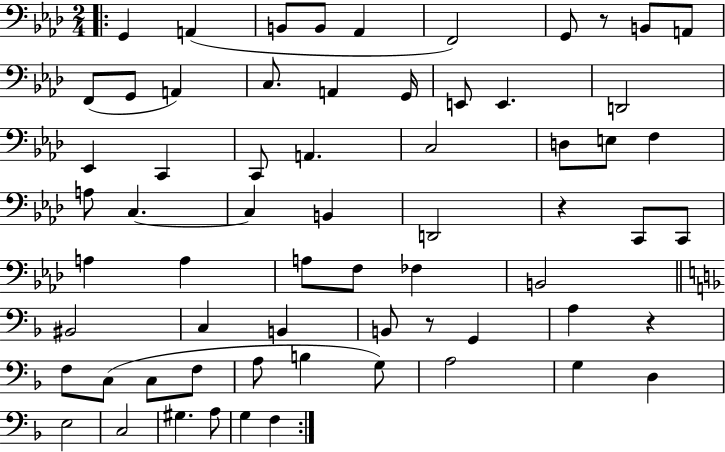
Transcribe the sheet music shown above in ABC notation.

X:1
T:
M:2/4
L:1/8
K:Ab clef=bass
|: G,,2 (=A,,2 | =B,, =B,, A,,2 | F,,4) | G,, z =B,, =A,, |
(F,, G,, =A,,2) | C,3/2 =A,,2 G,,/2 | =E,, =E,,3 | =D,,4 |
E,,2 C,,2 | C,, =A,,3 | C,4 | =D, =E, F,2 |
=A, C,3- | C,2 =B,,2 | =D,,4 | z2 C,, C,, |
=A,2 =A,2 | =A, F, _F,2 | =B,,4 ||
K:F clef=bass
^B,,4 | C,2 =B,,2 | =B,, z G,,2 | A,2 z2 |
F, (C, C, F, | A, =B,2 G,) | A,4 | G,2 D,2 |
E,4 | C,4 | ^G,3 A, | G,2 F,2 :|